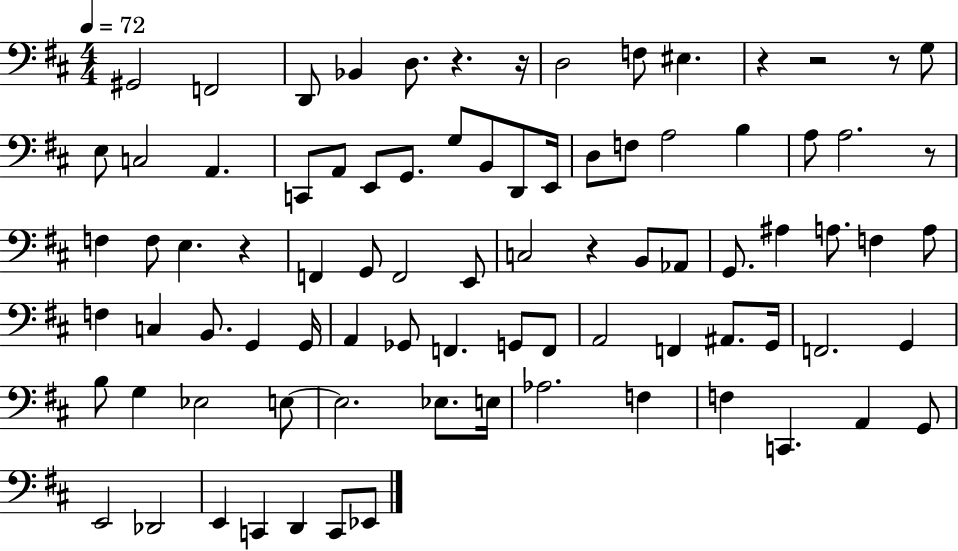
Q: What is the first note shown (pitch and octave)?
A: G#2